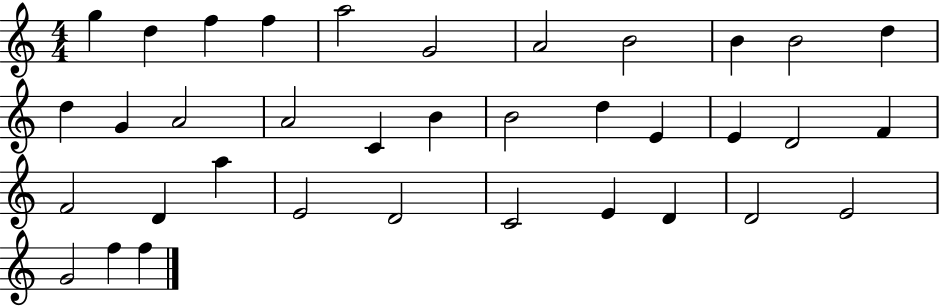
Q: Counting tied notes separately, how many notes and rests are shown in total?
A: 36